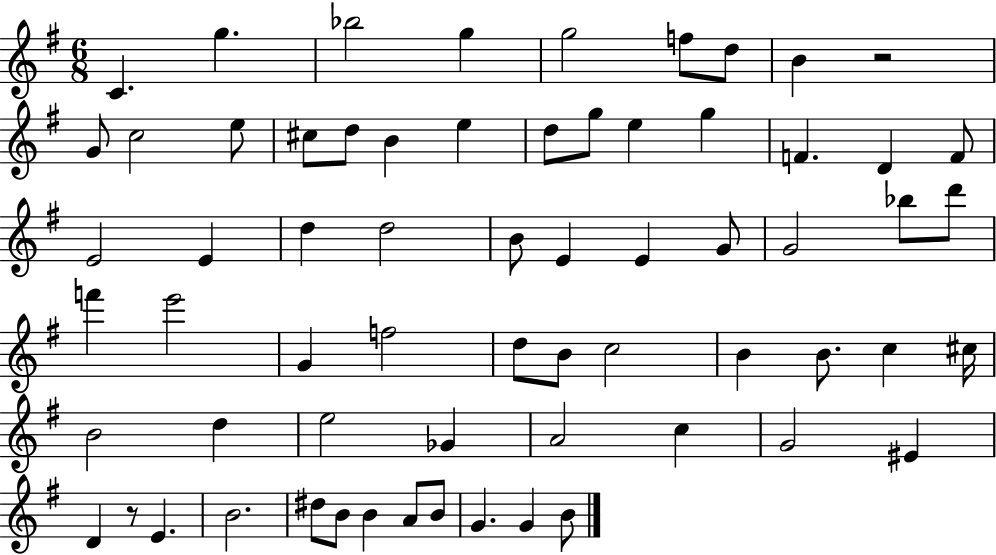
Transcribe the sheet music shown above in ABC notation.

X:1
T:
M:6/8
L:1/8
K:G
C3 g3 | _b4 g2 | g4 =f d | B2 z4 |
G c4 e | ^c d B2 e2 | d g e2 g2 | =F3 D2 =F |
E4 E2 | d2 d4 | B E2 E2 G | G4 _b d' |
=f'2 e'4 | G2 =f4 | d B c4 | B2 B3/2 c2 ^c/2 |
B4 d2 | e4 _G2 | A4 c2 | G4 ^E2 |
D2 z E3 | B6 | ^d B B2 A B | G3 G2 B |]